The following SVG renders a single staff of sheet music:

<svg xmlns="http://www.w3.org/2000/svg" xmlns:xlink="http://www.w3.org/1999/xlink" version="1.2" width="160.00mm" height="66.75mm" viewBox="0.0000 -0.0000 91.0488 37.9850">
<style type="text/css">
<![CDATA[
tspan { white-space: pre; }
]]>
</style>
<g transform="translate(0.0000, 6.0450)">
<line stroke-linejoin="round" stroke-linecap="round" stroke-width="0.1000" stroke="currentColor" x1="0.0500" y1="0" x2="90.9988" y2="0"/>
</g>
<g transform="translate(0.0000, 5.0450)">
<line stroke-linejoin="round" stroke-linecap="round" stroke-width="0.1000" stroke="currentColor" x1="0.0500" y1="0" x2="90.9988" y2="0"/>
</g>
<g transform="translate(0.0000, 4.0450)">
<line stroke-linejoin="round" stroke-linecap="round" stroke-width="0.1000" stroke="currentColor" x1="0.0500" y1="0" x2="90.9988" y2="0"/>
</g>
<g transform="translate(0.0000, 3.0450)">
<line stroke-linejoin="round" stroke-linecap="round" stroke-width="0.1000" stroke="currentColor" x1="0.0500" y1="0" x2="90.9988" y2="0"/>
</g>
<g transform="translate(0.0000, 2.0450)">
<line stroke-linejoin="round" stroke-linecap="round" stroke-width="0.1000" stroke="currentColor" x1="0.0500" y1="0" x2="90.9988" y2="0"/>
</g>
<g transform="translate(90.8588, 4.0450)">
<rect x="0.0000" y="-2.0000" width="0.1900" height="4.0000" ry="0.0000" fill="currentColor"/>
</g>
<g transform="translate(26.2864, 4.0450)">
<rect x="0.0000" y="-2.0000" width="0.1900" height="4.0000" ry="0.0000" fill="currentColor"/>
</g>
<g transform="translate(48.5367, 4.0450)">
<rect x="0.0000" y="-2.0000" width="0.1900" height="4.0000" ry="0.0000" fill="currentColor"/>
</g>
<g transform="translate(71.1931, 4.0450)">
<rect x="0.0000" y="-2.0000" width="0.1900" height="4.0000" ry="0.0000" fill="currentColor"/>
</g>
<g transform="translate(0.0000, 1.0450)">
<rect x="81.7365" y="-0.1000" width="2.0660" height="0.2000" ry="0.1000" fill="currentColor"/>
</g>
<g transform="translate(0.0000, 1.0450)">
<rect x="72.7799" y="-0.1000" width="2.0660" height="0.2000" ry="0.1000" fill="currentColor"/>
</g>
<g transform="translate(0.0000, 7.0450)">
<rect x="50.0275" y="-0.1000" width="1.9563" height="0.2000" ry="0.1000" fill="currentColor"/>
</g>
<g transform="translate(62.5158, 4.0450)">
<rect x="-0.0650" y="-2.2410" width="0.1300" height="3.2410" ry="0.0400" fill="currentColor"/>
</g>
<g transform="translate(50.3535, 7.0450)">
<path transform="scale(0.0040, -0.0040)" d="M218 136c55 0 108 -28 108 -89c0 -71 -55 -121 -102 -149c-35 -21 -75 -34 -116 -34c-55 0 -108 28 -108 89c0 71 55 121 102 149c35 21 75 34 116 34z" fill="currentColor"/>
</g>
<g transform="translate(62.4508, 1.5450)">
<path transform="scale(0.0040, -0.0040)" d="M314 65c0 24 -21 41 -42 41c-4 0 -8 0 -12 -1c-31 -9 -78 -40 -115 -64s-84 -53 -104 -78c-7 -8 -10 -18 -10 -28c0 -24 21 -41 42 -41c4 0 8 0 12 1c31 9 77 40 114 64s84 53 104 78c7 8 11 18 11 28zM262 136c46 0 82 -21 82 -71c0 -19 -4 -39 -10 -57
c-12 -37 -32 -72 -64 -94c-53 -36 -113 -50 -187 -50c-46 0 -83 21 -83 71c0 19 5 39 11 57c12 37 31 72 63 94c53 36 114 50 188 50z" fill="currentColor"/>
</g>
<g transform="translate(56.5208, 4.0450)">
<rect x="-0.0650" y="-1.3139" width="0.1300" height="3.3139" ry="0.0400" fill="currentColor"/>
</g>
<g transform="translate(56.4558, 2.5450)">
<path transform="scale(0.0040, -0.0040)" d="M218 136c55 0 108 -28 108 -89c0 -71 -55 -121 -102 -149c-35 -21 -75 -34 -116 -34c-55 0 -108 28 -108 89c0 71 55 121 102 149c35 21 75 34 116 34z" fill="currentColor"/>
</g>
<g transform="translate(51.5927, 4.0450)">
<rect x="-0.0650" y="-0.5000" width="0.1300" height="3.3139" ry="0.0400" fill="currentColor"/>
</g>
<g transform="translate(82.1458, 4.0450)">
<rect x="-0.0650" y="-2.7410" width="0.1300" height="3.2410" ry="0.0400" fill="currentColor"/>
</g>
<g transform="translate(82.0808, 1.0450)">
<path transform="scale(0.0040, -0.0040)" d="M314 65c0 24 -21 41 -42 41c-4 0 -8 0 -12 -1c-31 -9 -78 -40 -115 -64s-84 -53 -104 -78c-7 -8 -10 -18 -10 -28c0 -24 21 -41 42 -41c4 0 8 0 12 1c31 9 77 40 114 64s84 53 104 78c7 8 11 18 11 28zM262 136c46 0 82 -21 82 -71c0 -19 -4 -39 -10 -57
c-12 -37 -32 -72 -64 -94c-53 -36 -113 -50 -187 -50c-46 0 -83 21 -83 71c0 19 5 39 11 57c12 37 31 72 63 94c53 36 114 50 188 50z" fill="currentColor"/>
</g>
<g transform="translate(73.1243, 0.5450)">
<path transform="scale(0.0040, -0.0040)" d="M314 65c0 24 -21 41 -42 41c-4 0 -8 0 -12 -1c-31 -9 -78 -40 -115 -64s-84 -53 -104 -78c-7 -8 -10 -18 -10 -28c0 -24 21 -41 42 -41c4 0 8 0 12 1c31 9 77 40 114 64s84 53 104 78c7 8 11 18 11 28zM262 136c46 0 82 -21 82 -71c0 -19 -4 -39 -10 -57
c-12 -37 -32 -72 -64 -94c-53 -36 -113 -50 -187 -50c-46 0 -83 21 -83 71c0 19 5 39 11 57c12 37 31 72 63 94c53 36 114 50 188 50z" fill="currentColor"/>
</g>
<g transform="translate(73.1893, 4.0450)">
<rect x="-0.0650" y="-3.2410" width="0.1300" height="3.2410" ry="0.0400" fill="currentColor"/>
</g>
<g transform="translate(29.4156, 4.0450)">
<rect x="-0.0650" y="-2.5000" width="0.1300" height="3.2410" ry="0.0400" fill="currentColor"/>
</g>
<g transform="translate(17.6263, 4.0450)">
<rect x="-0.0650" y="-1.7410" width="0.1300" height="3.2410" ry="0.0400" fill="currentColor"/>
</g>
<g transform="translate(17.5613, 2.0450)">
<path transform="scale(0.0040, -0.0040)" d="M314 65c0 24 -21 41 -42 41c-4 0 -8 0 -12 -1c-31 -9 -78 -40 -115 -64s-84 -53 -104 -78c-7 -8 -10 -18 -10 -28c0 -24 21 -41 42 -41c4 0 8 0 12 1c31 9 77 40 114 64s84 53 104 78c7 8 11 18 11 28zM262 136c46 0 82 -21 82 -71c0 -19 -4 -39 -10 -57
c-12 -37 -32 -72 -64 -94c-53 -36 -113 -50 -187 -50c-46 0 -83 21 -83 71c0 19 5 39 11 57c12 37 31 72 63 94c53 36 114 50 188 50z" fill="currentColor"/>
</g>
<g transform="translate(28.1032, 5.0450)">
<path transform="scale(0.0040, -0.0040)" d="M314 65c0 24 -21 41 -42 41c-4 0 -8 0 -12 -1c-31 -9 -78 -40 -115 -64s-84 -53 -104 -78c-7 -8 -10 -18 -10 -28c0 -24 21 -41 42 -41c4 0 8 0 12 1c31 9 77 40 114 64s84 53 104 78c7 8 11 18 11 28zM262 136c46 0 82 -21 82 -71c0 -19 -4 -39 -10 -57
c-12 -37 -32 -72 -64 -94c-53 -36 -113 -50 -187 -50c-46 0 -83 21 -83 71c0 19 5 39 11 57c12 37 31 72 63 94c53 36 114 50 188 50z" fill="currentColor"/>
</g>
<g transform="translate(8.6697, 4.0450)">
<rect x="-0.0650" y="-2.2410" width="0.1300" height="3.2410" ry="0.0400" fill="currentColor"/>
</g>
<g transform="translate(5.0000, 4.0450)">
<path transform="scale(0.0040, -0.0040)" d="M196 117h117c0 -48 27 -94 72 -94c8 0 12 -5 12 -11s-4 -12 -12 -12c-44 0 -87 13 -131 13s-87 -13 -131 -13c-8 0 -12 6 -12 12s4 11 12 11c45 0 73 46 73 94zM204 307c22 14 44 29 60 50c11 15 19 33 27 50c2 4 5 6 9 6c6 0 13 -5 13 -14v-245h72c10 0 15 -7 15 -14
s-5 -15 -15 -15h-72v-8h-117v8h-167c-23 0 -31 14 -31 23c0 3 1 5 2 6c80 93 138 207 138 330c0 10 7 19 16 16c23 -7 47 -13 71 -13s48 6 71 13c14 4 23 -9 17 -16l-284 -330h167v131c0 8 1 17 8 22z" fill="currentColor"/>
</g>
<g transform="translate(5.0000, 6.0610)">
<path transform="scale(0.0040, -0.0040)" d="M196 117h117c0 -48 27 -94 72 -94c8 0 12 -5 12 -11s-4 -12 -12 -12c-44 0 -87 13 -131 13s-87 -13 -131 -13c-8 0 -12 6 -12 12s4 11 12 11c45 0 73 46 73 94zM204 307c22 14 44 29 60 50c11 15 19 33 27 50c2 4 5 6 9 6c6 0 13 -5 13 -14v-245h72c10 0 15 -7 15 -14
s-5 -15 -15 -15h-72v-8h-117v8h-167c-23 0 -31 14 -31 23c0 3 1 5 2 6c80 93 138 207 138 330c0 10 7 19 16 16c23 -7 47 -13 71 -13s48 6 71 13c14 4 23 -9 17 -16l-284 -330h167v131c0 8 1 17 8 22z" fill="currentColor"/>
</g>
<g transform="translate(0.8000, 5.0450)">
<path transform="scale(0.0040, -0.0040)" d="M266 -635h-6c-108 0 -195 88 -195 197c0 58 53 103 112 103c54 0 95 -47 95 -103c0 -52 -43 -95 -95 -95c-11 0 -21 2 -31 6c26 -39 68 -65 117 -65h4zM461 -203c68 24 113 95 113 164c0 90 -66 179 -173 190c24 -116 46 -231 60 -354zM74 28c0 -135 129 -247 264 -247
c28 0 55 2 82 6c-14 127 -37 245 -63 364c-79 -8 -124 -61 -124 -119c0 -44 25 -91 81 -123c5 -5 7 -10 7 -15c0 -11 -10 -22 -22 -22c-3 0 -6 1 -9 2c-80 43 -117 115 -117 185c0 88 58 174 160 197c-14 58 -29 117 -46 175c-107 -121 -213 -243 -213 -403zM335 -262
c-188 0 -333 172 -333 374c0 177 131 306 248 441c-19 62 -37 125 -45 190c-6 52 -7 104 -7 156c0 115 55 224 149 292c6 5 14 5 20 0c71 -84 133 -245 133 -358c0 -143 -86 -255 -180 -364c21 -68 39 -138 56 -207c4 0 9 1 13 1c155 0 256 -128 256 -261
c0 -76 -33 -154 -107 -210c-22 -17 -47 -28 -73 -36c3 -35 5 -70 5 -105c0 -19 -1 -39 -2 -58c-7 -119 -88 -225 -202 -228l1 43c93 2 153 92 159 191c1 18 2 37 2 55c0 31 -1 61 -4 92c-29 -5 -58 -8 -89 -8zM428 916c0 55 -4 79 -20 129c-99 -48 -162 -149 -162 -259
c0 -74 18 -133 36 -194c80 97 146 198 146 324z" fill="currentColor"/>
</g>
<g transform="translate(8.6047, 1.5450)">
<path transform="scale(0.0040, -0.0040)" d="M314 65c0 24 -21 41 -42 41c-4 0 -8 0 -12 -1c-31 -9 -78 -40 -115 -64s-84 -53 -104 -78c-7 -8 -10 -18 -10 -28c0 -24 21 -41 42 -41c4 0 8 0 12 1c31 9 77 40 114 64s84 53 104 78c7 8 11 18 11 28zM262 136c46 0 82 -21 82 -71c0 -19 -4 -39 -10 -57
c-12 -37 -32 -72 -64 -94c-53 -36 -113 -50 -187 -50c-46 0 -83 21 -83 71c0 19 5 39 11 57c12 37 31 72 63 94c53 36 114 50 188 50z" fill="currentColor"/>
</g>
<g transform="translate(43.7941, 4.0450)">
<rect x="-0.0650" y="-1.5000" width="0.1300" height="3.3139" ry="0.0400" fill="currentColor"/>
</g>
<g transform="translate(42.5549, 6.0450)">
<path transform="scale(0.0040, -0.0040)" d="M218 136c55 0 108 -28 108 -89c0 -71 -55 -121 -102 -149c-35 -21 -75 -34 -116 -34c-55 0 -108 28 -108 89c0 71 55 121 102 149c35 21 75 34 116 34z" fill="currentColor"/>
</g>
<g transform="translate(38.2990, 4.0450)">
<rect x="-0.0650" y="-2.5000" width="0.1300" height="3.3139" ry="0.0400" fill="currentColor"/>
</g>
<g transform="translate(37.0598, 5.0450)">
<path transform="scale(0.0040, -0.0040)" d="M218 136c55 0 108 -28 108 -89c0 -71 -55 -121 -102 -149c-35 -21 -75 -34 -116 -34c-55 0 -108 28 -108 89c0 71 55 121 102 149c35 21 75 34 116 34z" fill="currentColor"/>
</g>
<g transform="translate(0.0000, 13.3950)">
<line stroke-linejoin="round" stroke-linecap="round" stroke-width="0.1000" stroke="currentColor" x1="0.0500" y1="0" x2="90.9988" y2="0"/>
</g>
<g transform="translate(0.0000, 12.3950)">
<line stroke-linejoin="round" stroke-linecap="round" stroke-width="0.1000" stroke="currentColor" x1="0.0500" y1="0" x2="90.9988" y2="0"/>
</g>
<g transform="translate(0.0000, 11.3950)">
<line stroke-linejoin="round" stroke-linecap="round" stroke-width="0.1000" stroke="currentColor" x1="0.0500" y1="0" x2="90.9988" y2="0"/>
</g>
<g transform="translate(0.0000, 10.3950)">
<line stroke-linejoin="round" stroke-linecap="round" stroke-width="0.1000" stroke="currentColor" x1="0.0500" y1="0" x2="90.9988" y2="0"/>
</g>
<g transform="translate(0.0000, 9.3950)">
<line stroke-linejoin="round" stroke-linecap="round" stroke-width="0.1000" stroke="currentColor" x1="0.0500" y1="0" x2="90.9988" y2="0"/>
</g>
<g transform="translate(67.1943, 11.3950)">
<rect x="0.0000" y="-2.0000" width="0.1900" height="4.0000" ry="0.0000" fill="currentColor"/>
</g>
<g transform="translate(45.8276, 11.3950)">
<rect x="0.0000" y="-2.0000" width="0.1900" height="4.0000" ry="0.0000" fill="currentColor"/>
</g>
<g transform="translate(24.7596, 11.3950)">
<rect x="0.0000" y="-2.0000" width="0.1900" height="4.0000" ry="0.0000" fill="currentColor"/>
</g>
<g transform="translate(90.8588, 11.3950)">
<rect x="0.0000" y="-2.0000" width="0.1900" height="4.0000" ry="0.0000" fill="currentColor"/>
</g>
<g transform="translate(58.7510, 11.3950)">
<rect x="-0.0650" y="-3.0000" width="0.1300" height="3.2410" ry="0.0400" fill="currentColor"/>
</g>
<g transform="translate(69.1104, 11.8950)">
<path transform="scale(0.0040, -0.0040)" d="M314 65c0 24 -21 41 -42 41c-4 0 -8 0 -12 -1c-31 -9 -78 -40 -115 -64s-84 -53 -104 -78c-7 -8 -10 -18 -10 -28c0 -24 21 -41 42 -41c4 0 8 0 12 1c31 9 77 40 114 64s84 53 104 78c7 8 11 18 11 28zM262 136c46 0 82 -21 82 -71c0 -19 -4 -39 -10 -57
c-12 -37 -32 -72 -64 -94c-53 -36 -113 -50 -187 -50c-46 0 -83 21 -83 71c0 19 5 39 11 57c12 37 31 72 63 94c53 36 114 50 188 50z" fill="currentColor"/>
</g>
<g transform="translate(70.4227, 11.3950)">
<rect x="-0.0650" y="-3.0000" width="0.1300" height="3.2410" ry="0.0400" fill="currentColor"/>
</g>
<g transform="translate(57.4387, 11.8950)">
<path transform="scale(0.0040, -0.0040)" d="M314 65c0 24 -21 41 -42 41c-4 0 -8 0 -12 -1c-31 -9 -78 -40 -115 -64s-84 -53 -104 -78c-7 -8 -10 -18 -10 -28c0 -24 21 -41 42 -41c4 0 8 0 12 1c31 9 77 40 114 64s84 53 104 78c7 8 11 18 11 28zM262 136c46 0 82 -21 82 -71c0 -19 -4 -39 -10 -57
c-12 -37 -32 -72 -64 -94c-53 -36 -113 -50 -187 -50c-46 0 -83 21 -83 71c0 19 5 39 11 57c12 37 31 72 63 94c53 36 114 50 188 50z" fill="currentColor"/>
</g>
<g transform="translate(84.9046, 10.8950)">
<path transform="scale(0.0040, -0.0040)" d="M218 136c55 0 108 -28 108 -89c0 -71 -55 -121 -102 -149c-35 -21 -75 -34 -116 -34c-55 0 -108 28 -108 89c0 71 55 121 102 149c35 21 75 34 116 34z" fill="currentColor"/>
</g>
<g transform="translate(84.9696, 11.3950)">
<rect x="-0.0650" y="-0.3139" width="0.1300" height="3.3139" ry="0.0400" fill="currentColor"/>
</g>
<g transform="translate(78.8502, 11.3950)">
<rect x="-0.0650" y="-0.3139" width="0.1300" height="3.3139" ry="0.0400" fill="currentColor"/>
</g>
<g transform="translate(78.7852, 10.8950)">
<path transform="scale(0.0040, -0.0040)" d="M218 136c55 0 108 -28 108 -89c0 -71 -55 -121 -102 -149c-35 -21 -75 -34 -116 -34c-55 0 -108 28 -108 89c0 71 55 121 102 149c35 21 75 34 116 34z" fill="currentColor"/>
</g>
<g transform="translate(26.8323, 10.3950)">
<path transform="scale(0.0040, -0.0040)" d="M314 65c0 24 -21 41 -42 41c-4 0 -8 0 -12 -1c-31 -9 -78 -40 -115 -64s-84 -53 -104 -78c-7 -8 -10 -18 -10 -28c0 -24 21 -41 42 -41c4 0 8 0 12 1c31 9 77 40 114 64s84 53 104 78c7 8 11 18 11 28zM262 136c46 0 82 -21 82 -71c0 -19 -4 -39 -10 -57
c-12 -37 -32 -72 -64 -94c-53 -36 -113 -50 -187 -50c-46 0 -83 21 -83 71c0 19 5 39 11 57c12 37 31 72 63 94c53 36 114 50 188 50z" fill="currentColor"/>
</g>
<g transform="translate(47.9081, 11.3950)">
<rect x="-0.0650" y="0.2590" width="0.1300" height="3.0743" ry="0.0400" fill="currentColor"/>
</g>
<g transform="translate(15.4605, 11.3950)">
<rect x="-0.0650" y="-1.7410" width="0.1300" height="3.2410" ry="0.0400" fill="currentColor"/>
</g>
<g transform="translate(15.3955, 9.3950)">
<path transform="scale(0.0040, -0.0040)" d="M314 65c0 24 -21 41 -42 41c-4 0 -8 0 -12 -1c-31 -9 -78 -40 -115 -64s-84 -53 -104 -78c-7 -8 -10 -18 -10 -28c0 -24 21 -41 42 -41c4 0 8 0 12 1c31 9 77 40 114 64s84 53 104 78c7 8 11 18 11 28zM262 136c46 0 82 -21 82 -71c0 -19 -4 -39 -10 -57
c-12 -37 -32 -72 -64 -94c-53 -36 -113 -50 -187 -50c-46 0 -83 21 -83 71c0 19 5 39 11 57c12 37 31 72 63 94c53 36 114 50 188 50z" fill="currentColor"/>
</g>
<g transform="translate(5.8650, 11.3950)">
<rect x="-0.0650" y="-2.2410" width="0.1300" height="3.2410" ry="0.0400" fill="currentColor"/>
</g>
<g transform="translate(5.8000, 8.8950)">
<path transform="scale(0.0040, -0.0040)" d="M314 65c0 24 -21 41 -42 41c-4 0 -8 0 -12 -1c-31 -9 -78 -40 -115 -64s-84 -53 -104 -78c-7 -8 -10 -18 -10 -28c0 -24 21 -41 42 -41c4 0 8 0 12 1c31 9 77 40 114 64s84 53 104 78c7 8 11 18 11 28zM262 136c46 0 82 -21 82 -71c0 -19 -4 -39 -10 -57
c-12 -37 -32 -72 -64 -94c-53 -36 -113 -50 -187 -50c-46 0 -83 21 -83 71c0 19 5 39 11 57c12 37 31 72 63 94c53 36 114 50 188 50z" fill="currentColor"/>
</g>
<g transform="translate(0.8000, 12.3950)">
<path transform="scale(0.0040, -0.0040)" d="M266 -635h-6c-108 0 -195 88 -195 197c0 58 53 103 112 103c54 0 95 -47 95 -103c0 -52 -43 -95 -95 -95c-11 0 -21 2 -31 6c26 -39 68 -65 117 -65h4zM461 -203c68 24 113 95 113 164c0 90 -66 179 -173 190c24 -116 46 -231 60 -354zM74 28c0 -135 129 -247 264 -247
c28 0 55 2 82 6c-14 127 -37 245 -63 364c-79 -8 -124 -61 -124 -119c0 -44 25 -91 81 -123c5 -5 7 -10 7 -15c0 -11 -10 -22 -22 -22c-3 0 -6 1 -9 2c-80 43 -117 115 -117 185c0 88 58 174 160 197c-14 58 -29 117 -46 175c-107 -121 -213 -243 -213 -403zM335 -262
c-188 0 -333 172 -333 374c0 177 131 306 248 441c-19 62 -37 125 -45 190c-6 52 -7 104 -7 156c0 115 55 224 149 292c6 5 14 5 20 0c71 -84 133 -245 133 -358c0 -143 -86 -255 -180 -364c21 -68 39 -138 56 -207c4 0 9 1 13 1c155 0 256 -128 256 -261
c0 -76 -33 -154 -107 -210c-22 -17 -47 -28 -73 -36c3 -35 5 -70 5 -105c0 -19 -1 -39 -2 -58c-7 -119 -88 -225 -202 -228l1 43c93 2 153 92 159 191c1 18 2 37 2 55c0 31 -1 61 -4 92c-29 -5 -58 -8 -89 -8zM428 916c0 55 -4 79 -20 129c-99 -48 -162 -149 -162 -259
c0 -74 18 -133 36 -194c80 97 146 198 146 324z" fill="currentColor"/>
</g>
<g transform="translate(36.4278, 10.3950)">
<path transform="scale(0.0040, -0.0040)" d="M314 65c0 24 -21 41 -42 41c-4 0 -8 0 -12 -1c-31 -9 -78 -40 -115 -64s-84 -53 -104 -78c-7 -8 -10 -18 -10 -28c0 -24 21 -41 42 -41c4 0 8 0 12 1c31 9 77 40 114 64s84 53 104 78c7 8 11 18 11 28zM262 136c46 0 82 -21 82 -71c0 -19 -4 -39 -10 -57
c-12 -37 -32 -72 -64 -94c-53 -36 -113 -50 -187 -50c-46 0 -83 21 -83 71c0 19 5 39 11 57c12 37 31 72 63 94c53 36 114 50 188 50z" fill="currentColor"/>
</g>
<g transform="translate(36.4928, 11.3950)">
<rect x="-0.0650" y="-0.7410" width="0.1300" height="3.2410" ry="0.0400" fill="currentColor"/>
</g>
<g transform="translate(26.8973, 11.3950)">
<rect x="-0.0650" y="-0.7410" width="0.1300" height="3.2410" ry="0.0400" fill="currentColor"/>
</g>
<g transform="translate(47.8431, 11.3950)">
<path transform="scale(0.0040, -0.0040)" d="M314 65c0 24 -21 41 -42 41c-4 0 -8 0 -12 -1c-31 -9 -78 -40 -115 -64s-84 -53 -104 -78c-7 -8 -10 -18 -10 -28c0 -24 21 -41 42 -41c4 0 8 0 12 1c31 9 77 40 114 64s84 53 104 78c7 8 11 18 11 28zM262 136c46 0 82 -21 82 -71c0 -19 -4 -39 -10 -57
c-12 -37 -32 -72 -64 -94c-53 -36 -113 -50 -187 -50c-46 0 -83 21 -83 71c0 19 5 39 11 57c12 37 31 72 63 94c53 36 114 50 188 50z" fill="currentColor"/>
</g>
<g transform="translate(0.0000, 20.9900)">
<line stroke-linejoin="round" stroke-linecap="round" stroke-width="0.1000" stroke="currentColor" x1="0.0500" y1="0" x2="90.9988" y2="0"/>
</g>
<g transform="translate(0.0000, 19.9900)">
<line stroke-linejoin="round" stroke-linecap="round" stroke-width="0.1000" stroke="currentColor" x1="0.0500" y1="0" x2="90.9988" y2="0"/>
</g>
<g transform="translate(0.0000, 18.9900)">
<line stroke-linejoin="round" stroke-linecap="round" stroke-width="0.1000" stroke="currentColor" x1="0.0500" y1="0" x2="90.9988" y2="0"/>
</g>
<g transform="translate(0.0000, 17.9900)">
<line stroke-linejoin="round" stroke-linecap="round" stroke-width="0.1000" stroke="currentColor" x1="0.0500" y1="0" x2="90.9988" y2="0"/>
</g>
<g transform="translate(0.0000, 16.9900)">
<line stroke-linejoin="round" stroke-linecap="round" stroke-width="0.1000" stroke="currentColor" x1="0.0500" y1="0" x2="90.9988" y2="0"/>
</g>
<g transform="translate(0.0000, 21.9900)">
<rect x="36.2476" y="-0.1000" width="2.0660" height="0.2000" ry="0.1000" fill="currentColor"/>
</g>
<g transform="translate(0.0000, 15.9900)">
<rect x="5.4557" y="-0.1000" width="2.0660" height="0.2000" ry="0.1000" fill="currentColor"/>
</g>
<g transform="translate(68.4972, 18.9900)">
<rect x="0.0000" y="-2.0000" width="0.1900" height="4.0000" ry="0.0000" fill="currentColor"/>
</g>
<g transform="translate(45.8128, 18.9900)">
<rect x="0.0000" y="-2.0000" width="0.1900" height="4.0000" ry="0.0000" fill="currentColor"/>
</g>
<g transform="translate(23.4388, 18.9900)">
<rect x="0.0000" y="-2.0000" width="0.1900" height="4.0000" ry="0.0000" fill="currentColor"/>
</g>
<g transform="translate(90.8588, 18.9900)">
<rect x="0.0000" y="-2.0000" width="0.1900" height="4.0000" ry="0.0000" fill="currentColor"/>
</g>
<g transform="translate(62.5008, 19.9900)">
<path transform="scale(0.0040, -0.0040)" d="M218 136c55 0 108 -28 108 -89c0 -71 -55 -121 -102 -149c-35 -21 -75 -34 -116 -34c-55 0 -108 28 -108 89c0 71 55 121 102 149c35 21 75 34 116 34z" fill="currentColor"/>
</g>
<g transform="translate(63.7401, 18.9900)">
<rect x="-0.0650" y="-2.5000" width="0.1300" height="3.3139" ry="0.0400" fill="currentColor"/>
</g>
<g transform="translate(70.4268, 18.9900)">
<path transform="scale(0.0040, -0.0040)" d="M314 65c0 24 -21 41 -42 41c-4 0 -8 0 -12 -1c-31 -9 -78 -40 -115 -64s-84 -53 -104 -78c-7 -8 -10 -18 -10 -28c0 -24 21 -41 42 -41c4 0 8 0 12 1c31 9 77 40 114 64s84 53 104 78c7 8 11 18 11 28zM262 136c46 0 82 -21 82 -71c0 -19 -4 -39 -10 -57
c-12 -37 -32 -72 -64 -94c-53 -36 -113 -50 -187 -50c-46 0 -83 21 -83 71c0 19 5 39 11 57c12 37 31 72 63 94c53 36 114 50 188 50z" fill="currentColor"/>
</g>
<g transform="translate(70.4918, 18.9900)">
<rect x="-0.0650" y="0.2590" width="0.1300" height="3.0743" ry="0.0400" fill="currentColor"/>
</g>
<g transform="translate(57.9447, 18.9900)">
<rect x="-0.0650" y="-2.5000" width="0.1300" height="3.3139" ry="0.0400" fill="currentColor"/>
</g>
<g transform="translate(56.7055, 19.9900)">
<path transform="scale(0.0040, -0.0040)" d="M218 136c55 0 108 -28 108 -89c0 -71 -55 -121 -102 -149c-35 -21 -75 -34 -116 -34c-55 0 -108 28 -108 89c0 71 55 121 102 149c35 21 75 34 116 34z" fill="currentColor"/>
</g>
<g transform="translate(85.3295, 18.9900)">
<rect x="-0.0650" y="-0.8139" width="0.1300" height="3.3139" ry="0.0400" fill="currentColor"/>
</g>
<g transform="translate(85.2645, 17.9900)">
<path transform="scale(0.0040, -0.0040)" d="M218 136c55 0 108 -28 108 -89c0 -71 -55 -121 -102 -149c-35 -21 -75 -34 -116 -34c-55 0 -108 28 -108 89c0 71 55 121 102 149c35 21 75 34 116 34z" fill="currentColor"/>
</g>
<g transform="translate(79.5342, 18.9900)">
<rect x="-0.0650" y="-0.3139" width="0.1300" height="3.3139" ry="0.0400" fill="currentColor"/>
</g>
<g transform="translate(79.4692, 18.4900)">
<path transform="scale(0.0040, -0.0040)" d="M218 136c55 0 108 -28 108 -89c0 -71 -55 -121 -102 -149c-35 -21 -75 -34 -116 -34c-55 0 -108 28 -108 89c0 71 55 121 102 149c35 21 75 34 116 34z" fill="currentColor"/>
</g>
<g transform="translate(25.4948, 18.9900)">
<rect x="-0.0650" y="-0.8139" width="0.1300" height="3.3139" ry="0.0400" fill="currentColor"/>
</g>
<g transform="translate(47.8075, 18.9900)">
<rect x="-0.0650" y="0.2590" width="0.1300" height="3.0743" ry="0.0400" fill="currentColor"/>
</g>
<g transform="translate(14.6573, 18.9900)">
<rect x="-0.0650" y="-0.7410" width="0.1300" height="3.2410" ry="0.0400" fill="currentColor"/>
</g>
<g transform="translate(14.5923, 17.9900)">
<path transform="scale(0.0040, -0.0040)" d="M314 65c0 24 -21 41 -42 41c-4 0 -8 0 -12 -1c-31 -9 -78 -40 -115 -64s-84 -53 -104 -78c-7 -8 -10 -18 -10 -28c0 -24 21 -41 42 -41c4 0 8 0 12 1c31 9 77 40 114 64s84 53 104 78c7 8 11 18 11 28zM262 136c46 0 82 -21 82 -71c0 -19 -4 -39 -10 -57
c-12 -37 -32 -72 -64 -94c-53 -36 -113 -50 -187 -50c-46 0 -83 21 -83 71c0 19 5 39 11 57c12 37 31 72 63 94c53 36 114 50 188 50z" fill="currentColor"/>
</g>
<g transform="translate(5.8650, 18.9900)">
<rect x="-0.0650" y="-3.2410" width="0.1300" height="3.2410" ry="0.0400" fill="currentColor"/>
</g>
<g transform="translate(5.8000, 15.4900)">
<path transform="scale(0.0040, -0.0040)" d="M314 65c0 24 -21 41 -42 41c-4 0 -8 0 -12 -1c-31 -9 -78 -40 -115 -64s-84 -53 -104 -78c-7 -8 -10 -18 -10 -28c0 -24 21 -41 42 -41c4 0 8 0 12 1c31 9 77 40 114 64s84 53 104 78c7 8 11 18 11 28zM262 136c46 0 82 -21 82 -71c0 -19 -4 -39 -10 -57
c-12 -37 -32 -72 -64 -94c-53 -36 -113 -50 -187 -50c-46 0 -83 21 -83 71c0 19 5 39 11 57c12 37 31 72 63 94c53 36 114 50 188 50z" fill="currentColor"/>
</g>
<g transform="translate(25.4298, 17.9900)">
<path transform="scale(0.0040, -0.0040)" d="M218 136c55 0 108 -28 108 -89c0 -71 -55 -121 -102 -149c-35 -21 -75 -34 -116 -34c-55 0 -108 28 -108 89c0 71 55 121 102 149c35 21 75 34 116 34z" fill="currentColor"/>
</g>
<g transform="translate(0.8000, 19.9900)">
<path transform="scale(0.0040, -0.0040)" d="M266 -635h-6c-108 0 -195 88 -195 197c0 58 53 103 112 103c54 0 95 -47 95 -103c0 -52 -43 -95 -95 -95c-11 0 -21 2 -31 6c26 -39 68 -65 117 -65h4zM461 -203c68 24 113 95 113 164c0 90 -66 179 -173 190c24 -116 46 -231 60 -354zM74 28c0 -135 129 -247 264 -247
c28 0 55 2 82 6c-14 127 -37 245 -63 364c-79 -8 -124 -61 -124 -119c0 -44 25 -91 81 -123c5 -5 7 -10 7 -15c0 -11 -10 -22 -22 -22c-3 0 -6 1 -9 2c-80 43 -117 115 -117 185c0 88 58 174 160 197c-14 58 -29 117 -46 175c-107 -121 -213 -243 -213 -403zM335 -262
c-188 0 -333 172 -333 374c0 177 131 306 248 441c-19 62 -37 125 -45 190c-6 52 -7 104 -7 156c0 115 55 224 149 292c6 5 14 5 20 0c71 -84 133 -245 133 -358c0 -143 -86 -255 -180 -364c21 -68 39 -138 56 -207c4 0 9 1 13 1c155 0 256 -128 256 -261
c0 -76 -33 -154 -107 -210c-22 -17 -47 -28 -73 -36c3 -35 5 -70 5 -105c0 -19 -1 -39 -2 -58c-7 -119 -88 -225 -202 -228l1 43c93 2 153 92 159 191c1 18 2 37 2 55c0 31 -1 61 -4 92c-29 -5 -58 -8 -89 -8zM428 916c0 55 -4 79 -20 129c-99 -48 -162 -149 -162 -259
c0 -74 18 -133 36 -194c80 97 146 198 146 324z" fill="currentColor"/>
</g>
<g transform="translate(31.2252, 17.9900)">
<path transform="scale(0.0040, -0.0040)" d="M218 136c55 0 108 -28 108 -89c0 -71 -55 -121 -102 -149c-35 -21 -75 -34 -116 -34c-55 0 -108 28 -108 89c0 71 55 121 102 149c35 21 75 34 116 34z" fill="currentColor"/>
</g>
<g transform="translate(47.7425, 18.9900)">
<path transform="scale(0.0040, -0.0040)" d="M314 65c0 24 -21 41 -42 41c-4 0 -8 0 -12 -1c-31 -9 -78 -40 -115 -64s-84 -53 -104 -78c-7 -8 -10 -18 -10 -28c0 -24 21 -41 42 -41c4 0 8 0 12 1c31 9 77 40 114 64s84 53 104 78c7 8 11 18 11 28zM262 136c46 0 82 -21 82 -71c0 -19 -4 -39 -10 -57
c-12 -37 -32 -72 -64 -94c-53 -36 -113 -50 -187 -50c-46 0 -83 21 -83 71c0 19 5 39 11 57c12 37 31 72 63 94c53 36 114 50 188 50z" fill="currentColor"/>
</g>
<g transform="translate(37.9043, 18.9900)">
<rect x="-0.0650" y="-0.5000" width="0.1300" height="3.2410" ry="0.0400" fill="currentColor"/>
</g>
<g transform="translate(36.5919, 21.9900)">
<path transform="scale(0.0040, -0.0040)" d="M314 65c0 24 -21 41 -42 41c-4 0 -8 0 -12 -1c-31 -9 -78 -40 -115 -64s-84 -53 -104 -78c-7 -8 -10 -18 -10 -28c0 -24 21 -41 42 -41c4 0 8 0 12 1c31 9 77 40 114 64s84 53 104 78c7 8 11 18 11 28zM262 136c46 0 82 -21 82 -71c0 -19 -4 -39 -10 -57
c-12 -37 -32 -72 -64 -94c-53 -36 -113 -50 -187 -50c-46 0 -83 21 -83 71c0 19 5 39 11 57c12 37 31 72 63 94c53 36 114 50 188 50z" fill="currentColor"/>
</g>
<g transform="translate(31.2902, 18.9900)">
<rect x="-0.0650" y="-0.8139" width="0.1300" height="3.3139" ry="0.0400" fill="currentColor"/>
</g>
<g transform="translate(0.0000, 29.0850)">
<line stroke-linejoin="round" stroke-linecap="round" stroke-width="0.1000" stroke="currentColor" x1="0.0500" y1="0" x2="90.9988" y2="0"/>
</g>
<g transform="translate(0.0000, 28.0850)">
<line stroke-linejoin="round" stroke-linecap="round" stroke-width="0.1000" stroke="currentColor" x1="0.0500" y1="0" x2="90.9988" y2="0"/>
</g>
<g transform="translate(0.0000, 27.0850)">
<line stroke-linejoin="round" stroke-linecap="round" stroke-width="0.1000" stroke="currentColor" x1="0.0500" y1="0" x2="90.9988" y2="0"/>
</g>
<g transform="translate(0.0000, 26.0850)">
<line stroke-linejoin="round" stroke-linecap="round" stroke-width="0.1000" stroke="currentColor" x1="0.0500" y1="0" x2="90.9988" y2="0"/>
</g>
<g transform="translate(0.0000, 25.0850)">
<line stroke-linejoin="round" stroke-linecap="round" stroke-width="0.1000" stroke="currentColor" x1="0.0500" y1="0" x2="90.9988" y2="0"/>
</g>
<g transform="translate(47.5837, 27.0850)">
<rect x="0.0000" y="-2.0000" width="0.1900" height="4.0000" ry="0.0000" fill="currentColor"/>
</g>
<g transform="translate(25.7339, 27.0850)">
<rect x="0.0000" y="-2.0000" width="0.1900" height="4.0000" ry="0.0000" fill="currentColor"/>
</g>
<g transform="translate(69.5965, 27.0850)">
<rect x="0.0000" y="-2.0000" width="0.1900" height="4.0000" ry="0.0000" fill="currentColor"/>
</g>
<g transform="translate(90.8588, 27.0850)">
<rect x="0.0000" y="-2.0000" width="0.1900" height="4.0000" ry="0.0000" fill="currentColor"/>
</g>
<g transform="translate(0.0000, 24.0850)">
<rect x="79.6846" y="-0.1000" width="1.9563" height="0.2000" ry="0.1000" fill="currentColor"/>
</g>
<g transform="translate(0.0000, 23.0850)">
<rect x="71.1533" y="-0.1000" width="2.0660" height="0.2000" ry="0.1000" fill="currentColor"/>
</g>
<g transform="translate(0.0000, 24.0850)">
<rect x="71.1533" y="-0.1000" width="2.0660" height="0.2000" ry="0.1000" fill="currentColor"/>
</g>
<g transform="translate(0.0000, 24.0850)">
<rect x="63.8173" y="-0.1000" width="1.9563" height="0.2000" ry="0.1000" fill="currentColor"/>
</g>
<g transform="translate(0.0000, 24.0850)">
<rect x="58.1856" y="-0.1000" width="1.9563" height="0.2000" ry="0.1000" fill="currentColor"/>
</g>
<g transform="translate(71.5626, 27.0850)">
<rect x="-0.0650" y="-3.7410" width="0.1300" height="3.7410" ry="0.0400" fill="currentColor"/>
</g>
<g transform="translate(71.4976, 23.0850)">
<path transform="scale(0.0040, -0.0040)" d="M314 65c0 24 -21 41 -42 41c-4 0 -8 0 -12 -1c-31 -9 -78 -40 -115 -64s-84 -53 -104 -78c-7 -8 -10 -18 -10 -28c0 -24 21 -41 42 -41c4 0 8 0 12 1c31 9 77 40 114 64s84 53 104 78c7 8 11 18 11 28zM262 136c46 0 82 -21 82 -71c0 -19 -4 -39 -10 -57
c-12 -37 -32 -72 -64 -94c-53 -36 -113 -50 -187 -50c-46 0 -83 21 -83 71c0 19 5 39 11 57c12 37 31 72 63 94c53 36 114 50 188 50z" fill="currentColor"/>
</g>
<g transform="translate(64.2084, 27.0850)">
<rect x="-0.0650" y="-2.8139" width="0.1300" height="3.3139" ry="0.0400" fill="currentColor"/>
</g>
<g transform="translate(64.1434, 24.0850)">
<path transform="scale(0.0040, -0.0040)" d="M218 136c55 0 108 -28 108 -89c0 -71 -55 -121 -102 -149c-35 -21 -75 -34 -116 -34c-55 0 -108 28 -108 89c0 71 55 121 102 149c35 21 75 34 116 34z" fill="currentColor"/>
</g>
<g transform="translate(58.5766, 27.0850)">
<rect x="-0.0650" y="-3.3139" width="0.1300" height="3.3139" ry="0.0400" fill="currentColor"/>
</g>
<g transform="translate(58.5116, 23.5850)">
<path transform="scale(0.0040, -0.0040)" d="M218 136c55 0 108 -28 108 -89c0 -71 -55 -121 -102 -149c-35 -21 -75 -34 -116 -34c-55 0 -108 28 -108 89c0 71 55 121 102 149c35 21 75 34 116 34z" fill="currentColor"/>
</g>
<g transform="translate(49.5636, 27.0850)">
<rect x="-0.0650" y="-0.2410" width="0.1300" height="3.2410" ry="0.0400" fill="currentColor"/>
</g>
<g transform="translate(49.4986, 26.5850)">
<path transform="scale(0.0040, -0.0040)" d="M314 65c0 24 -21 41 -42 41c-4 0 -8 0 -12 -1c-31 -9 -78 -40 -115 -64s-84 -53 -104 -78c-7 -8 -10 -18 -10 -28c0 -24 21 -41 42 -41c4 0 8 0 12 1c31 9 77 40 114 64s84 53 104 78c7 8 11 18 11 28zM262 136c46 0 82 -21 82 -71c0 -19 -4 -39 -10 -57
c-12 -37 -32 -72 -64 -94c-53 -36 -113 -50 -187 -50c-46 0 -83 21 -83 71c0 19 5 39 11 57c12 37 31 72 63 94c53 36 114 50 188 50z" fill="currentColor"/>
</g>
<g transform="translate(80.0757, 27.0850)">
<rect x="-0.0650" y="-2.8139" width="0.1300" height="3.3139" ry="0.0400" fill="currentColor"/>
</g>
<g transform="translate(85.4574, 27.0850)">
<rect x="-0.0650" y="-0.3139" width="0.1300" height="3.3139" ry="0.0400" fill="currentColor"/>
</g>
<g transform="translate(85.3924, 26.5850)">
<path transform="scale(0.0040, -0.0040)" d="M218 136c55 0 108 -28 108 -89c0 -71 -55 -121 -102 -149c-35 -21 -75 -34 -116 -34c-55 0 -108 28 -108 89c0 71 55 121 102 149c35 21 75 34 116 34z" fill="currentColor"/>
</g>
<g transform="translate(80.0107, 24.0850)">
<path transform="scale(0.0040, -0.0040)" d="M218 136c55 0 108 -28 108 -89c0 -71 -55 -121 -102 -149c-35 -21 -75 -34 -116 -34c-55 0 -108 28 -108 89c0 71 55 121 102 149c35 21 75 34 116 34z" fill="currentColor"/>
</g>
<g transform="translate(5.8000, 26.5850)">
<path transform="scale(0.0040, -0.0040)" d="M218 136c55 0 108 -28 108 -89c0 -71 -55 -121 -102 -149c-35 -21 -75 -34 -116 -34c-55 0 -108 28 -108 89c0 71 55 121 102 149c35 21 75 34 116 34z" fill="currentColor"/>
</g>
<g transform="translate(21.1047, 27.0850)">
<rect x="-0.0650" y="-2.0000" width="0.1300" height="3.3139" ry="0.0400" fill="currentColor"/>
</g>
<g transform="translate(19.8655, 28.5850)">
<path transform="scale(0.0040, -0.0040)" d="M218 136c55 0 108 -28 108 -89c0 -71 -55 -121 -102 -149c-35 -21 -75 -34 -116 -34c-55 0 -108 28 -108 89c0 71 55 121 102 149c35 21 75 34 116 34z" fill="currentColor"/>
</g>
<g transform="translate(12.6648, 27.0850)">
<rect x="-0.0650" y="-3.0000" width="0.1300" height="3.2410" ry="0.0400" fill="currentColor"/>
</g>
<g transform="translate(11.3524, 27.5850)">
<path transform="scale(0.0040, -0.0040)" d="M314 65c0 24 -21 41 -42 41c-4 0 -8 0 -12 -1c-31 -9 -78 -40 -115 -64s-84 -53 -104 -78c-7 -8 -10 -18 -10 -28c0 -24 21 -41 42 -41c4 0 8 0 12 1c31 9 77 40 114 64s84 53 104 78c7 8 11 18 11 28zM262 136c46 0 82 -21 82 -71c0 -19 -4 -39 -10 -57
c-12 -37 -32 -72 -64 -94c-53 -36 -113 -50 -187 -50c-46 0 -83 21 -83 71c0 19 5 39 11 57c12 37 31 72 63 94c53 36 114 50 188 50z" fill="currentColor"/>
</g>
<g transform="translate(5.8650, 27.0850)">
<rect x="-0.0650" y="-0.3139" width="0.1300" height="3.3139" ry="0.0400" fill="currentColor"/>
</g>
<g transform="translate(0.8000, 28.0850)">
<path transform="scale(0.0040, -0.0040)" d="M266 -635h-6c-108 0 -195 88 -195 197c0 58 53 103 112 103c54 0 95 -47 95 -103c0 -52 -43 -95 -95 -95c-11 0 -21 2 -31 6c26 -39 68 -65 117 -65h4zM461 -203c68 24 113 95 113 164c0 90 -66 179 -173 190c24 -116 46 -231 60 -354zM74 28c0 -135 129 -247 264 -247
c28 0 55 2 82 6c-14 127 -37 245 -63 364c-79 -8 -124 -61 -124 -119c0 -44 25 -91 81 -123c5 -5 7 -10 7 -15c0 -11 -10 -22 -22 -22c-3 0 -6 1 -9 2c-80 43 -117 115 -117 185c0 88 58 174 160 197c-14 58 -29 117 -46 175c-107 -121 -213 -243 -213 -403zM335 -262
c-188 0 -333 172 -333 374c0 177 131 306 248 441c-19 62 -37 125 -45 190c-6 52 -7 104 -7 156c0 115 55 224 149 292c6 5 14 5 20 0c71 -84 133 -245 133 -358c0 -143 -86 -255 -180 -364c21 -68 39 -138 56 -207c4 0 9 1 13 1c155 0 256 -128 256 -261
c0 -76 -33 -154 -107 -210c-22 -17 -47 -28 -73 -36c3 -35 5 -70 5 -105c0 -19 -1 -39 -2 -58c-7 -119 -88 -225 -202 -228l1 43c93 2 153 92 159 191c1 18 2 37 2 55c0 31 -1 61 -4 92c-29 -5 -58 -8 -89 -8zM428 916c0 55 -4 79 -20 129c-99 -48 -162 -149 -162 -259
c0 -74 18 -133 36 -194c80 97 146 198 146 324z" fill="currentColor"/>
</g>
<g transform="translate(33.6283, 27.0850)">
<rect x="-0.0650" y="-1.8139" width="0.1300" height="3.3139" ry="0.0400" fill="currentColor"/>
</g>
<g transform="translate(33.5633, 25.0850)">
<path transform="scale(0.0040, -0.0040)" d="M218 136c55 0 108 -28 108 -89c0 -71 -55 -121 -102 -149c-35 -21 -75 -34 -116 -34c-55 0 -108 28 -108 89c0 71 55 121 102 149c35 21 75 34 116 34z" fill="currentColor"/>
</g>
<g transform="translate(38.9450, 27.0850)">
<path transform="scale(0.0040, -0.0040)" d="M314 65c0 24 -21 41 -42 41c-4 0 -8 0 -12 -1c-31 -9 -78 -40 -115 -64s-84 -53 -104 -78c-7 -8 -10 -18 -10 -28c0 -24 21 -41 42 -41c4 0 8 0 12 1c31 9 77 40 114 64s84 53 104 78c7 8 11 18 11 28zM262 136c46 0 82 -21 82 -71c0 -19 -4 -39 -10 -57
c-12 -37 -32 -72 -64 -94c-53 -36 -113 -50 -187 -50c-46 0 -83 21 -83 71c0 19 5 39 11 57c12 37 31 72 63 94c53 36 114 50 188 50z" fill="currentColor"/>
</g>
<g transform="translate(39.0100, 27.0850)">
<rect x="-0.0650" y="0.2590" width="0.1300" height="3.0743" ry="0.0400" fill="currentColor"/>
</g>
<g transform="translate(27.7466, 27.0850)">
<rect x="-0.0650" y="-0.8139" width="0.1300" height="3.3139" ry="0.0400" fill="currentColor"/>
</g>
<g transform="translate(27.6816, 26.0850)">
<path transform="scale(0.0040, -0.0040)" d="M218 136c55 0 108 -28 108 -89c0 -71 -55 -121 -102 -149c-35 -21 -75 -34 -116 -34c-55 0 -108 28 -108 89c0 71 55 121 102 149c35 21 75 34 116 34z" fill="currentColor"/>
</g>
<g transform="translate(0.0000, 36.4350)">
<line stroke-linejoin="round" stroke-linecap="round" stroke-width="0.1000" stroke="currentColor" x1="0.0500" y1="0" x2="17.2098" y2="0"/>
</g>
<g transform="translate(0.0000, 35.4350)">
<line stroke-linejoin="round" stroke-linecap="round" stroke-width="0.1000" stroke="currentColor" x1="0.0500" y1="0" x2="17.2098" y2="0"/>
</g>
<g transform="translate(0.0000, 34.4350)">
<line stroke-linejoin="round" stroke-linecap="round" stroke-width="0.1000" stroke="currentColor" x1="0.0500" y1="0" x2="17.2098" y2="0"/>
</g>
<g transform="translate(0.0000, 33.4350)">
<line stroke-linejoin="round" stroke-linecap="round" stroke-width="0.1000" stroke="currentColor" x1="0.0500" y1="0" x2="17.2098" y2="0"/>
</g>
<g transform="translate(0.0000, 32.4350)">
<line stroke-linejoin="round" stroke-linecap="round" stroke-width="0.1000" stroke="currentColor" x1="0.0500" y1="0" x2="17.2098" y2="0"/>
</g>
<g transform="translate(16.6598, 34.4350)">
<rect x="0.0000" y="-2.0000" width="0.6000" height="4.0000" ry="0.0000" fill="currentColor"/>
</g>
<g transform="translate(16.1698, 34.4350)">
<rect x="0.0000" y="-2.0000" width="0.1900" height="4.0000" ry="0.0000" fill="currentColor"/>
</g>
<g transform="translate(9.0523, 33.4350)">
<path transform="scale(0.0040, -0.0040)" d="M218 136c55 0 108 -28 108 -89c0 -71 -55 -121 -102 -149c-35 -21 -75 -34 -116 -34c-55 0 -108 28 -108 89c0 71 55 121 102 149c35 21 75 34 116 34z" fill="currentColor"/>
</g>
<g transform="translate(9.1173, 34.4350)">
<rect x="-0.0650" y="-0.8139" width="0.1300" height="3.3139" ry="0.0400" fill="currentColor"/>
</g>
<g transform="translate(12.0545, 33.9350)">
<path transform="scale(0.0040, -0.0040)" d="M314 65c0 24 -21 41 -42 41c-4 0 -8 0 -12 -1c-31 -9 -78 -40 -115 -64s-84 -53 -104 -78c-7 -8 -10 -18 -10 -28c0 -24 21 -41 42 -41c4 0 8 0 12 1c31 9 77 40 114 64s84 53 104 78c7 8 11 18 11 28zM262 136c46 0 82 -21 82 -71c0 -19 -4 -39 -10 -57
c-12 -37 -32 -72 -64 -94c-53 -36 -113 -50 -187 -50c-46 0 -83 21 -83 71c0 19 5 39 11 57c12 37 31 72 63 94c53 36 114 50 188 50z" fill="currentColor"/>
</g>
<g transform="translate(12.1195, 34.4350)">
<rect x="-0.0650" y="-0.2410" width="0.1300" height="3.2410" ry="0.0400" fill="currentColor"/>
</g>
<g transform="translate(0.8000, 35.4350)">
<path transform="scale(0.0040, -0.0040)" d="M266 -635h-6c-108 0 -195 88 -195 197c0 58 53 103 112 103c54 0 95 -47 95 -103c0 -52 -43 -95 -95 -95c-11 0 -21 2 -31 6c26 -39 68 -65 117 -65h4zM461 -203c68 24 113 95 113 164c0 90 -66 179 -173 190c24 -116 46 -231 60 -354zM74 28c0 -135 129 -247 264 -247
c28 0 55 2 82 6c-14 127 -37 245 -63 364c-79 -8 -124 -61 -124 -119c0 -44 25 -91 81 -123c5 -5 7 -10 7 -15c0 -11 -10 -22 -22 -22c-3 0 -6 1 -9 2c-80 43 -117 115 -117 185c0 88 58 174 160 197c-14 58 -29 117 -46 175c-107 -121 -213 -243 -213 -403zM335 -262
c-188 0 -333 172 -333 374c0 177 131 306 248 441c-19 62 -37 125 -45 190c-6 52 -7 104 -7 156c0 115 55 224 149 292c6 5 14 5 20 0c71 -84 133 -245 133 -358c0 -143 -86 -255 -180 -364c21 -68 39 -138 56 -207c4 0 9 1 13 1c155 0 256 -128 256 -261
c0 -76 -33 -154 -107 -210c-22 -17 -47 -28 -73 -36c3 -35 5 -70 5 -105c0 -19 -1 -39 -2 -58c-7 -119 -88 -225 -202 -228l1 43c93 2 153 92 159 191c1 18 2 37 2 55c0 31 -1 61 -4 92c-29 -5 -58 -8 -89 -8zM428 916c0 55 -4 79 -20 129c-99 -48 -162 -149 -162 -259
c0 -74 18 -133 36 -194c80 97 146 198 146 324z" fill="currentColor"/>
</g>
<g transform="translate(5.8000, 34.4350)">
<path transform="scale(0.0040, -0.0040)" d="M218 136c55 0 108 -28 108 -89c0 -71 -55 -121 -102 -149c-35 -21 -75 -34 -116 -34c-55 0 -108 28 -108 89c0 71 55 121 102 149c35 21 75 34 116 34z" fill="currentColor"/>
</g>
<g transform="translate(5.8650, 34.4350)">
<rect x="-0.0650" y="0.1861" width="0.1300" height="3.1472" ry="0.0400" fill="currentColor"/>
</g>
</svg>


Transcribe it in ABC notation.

X:1
T:
M:4/4
L:1/8
K:C
g4 f4 | G4 G2 E2 | C2 e2 g4 | b4 a4 |
g4 f4 | d4 d4 | B4 A4 | A4 c2 c2 |
b4 d4 | d2 d2 C4 | B4 G2 G2 | B4 c2 d2 |
c2 A4 F2 | d2 f2 B4 | c4 b2 a2 | c'4 a2 c2 |
B2 d2 c4 |]